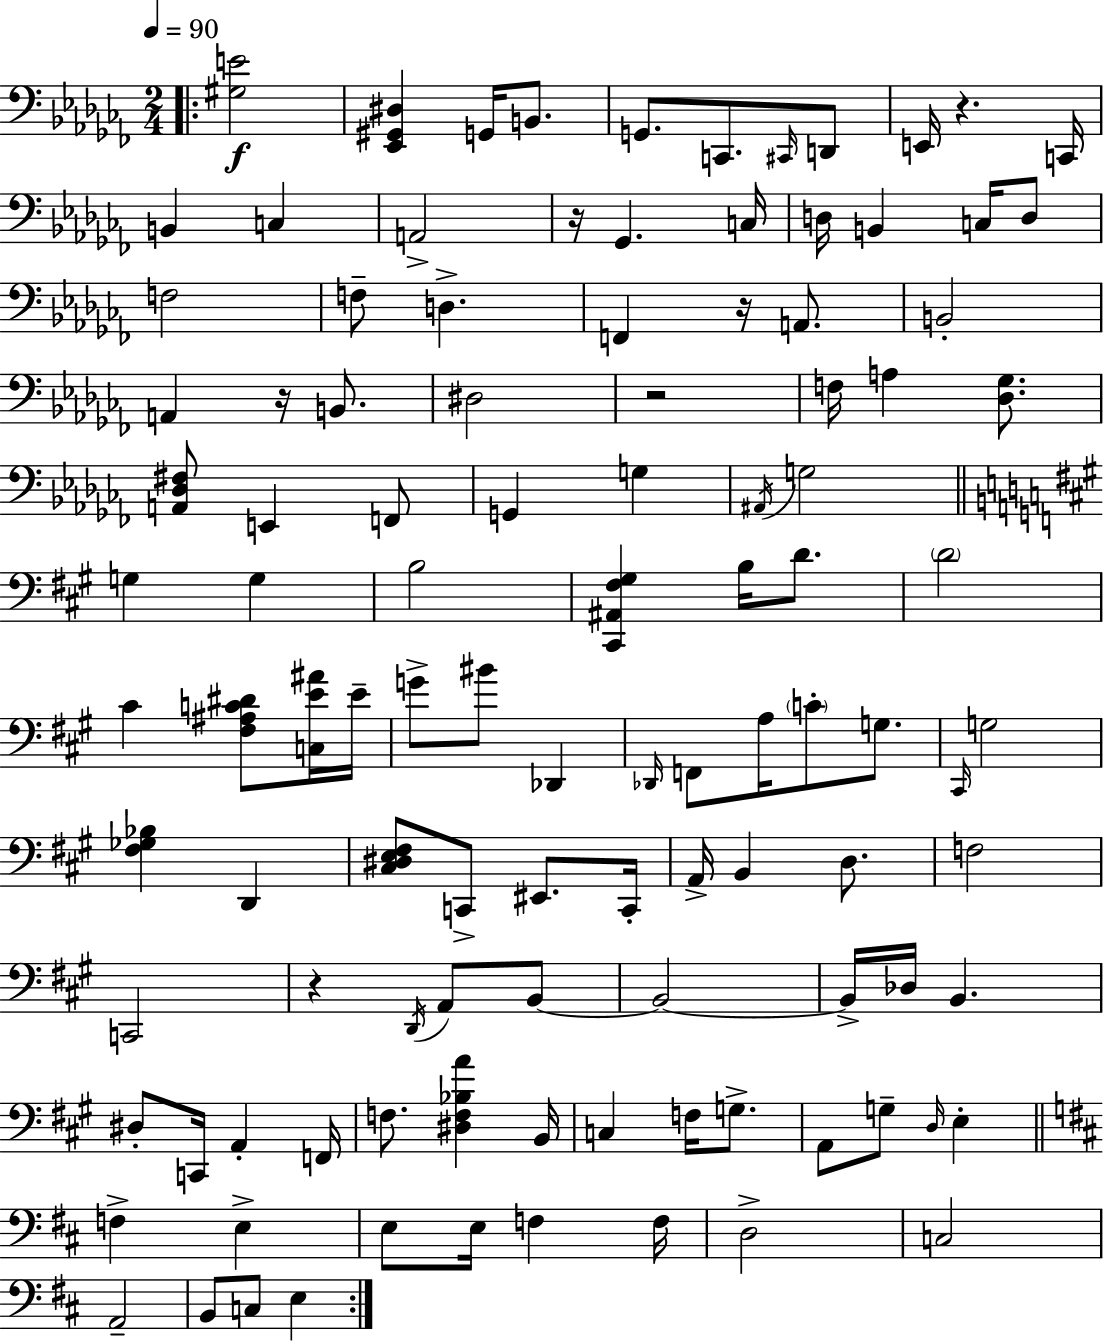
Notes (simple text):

[G#3,E4]/h [Eb2,G#2,D#3]/q G2/s B2/e. G2/e. C2/e. {C#2/s} D2/e E2/s R/q. C2/s B2/q C3/q A2/h R/s Gb2/q. C3/s D3/s B2/q C3/s D3/e F3/h F3/e D3/q. F2/q R/s A2/e. B2/h A2/q R/s B2/e. D#3/h R/h F3/s A3/q [Db3,Gb3]/e. [A2,Db3,F#3]/e E2/q F2/e G2/q G3/q {A#2/s} G3/h G3/q G3/q B3/h [C#2,A#2,F#3,G#3]/q B3/s D4/e. D4/h C#4/q [F#3,A#3,C4,D#4]/e [C3,E4,A#4]/s E4/s G4/e B#4/e Db2/q {Db2/s} F2/e A3/s C4/e G3/e. {C#2/s} G3/h [F#3,Gb3,Bb3]/q D2/q [C#3,D#3,E3,F#3]/e C2/e E#2/e. C2/s A2/s B2/q D3/e. F3/h C2/h R/q {D2/s} A2/e B2/e B2/h B2/s Db3/s B2/q. D#3/e C2/s A2/q F2/s F3/e. [D#3,F3,Bb3,A4]/q B2/s C3/q F3/s G3/e. A2/e G3/e {D3/s} E3/q F3/q E3/q E3/e E3/s F3/q F3/s D3/h C3/h A2/h B2/e C3/e E3/q